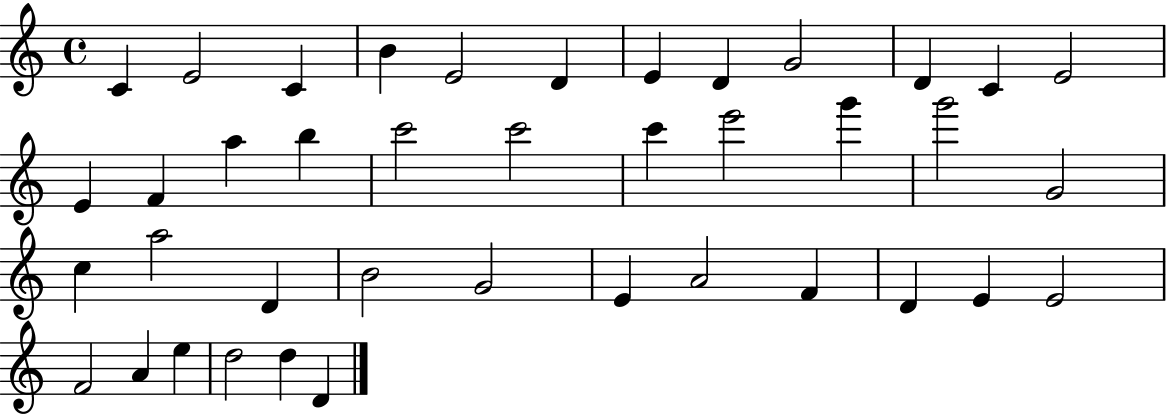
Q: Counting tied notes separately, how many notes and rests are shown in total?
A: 40